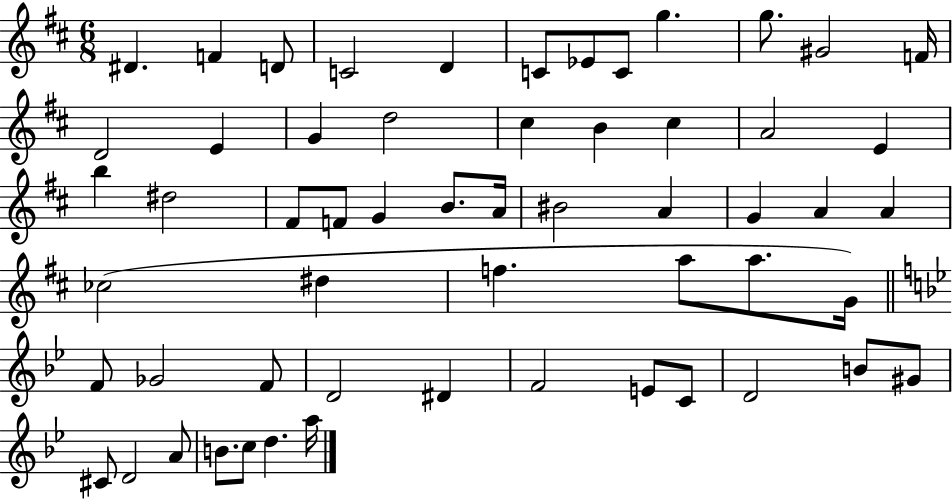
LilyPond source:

{
  \clef treble
  \numericTimeSignature
  \time 6/8
  \key d \major
  dis'4. f'4 d'8 | c'2 d'4 | c'8 ees'8 c'8 g''4. | g''8. gis'2 f'16 | \break d'2 e'4 | g'4 d''2 | cis''4 b'4 cis''4 | a'2 e'4 | \break b''4 dis''2 | fis'8 f'8 g'4 b'8. a'16 | bis'2 a'4 | g'4 a'4 a'4 | \break ces''2( dis''4 | f''4. a''8 a''8. g'16) | \bar "||" \break \key g \minor f'8 ges'2 f'8 | d'2 dis'4 | f'2 e'8 c'8 | d'2 b'8 gis'8 | \break cis'8 d'2 a'8 | b'8. c''8 d''4. a''16 | \bar "|."
}